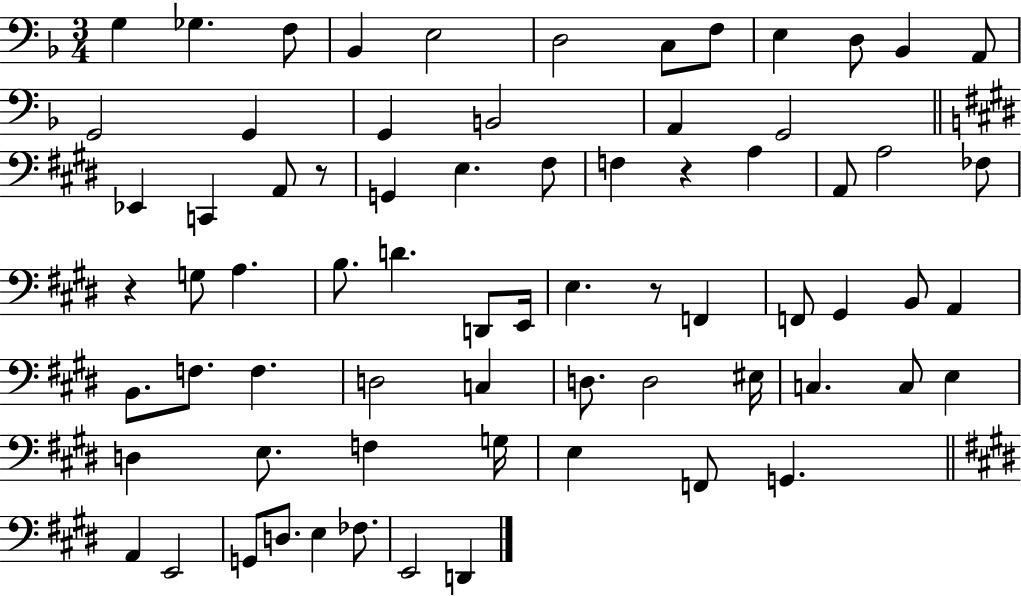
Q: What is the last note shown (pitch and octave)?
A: D2